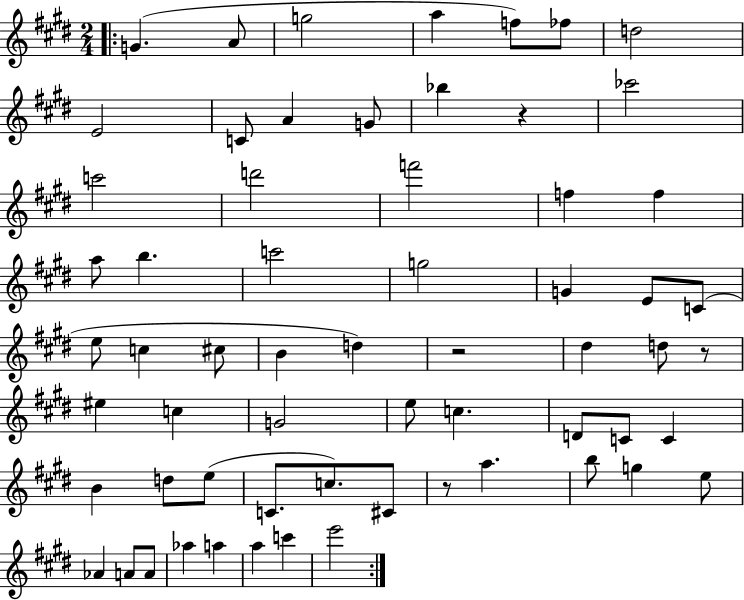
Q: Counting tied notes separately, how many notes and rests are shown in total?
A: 62